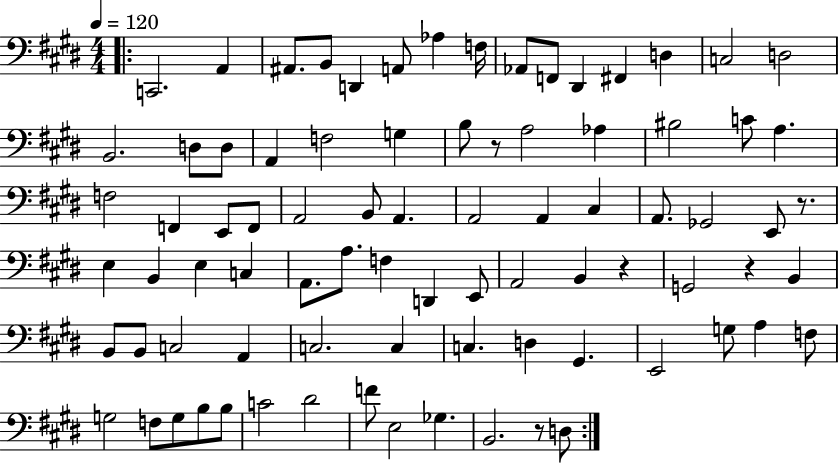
{
  \clef bass
  \numericTimeSignature
  \time 4/4
  \key e \major
  \tempo 4 = 120
  \repeat volta 2 { \bar ".|:" c,2. a,4 | ais,8. b,8 d,4 a,8 aes4 f16 | aes,8 f,8 dis,4 fis,4 d4 | c2 d2 | \break b,2. d8 d8 | a,4 f2 g4 | b8 r8 a2 aes4 | bis2 c'8 a4. | \break f2 f,4 e,8 f,8 | a,2 b,8 a,4. | a,2 a,4 cis4 | a,8. ges,2 e,8 r8. | \break e4 b,4 e4 c4 | a,8. a8. f4 d,4 e,8 | a,2 b,4 r4 | g,2 r4 b,4 | \break b,8 b,8 c2 a,4 | c2. c4 | c4. d4 gis,4. | e,2 g8 a4 f8 | \break g2 f8 g8 b8 b8 | c'2 dis'2 | f'8 e2 ges4. | b,2. r8 d8 | \break }
}